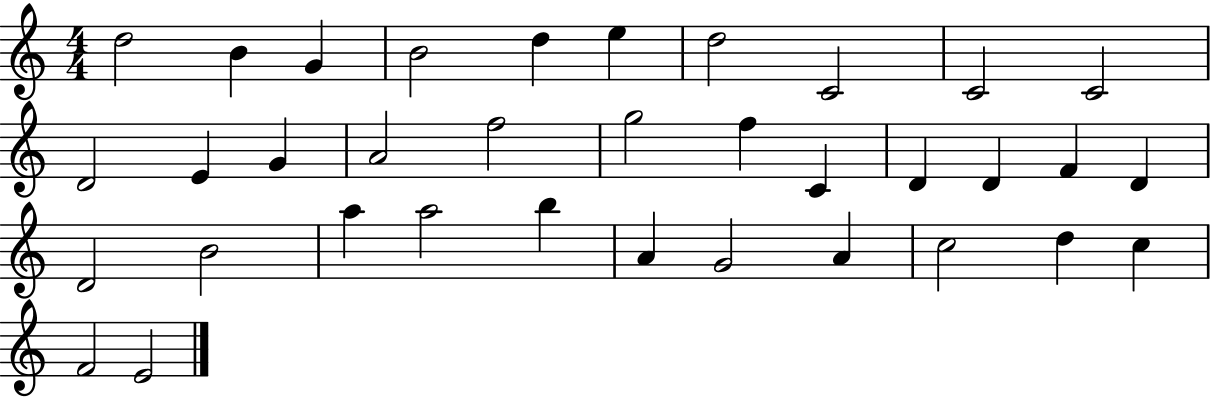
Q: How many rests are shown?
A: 0